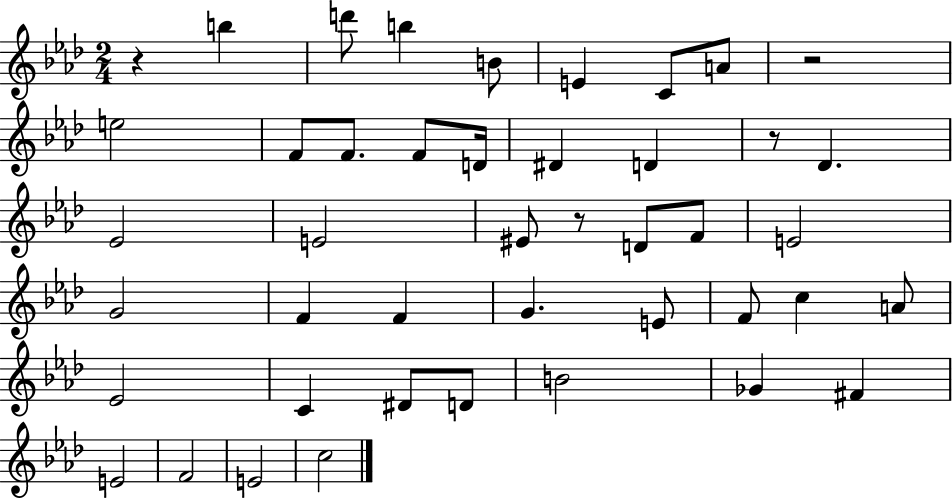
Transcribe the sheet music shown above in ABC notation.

X:1
T:
M:2/4
L:1/8
K:Ab
z2 =b2 | =d' =b2 =B | =E2 C =A | z4 |
=e4 | F F3/2 F =D/2 | ^D2 =D2 | z D3 |
E4 | =E4 | ^E z =D F | =E4 |
G4 | F2 F2 | G3 =E | F c2 =A |
E4 | C2 ^D =D | =B4 | _G2 ^F2 |
=E4 | F4 | =E4 | c4 |]